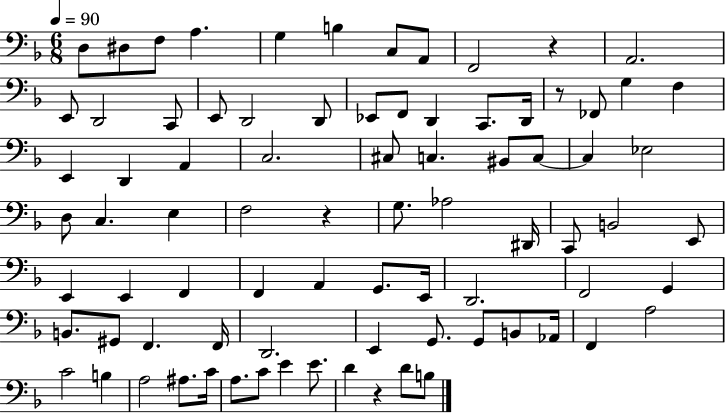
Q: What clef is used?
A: bass